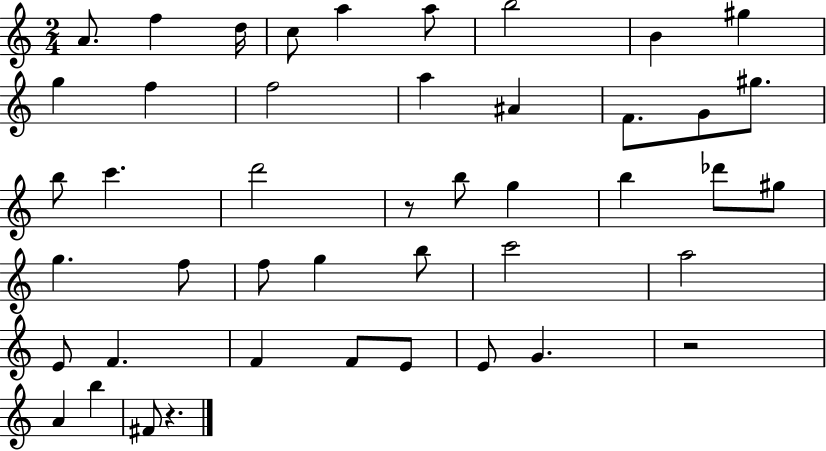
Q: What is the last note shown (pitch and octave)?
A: F#4